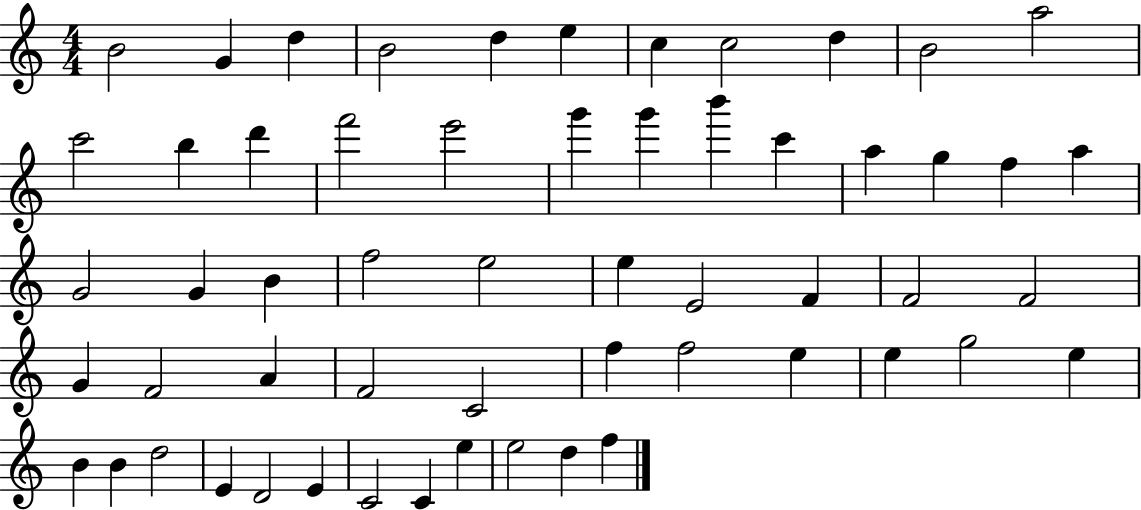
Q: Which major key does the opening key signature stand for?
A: C major